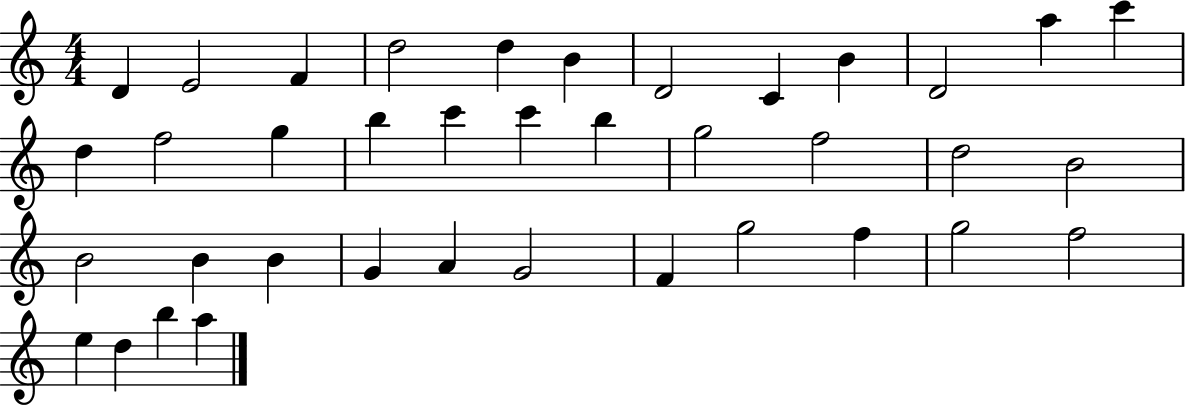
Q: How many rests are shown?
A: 0